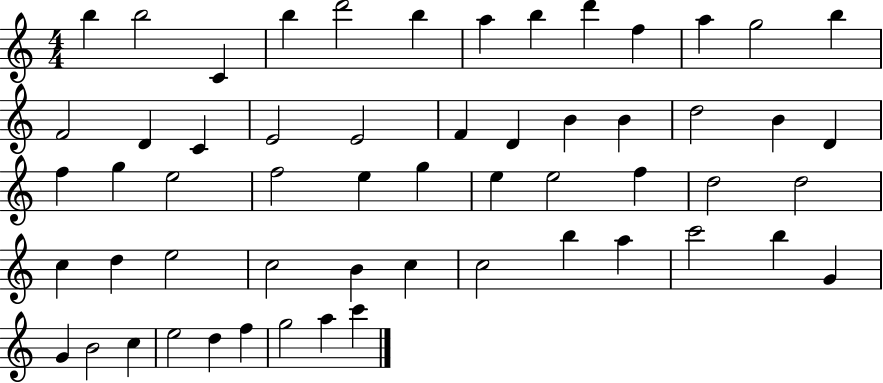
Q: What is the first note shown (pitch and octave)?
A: B5